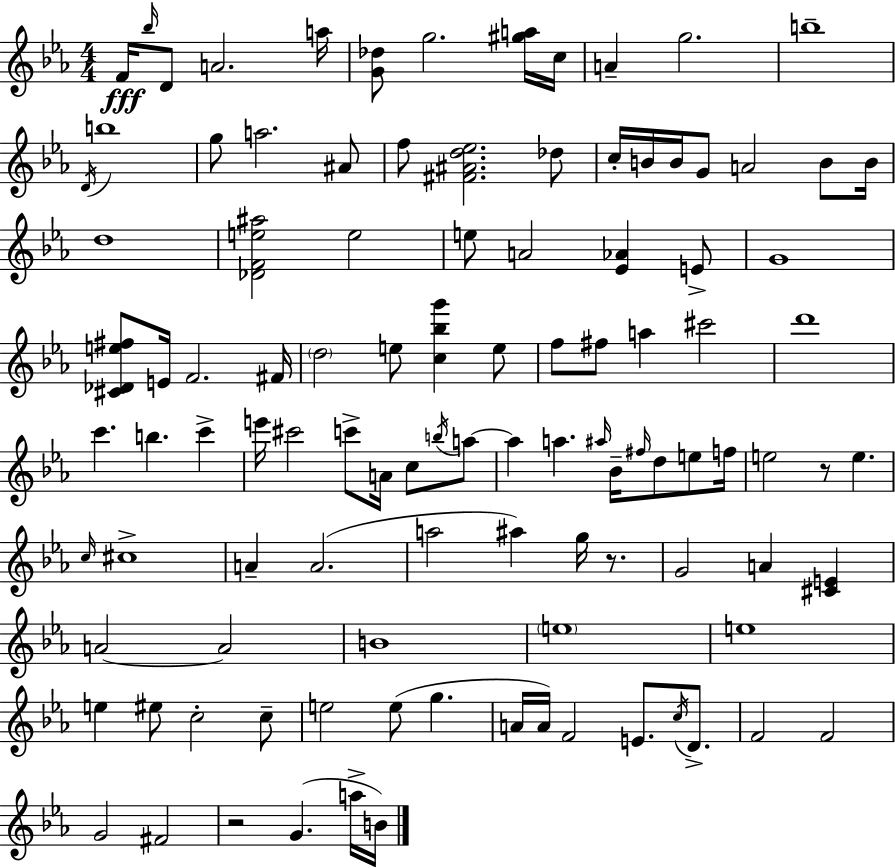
F4/s {Bb5/s} D4/e A4/h. A5/s [G4,Db5]/e G5/h. [G#5,A5]/s C5/s A4/q G5/h. B5/w {D4/s} B5/w G5/e A5/h. A#4/e F5/e [F#4,A#4,D5,Eb5]/h. Db5/e C5/s B4/s B4/s G4/e A4/h B4/e B4/s D5/w [Db4,F4,E5,A#5]/h E5/h E5/e A4/h [Eb4,Ab4]/q E4/e G4/w [C#4,Db4,E5,F#5]/e E4/s F4/h. F#4/s D5/h E5/e [C5,Bb5,G6]/q E5/e F5/e F#5/e A5/q C#6/h D6/w C6/q. B5/q. C6/q E6/s C#6/h C6/e A4/s C5/e {B5/s} A5/e A5/q A5/q. {A#5/s} Bb4/s {F#5/s} D5/e E5/e F5/s E5/h R/e E5/q. {C5/s} C#5/w A4/q A4/h. A5/h A#5/q G5/s R/e. G4/h A4/q [C#4,E4]/q A4/h A4/h B4/w E5/w E5/w E5/q E#5/e C5/h C5/e E5/h E5/e G5/q. A4/s A4/s F4/h E4/e. {C5/s} D4/e. F4/h F4/h G4/h F#4/h R/h G4/q. A5/s B4/s